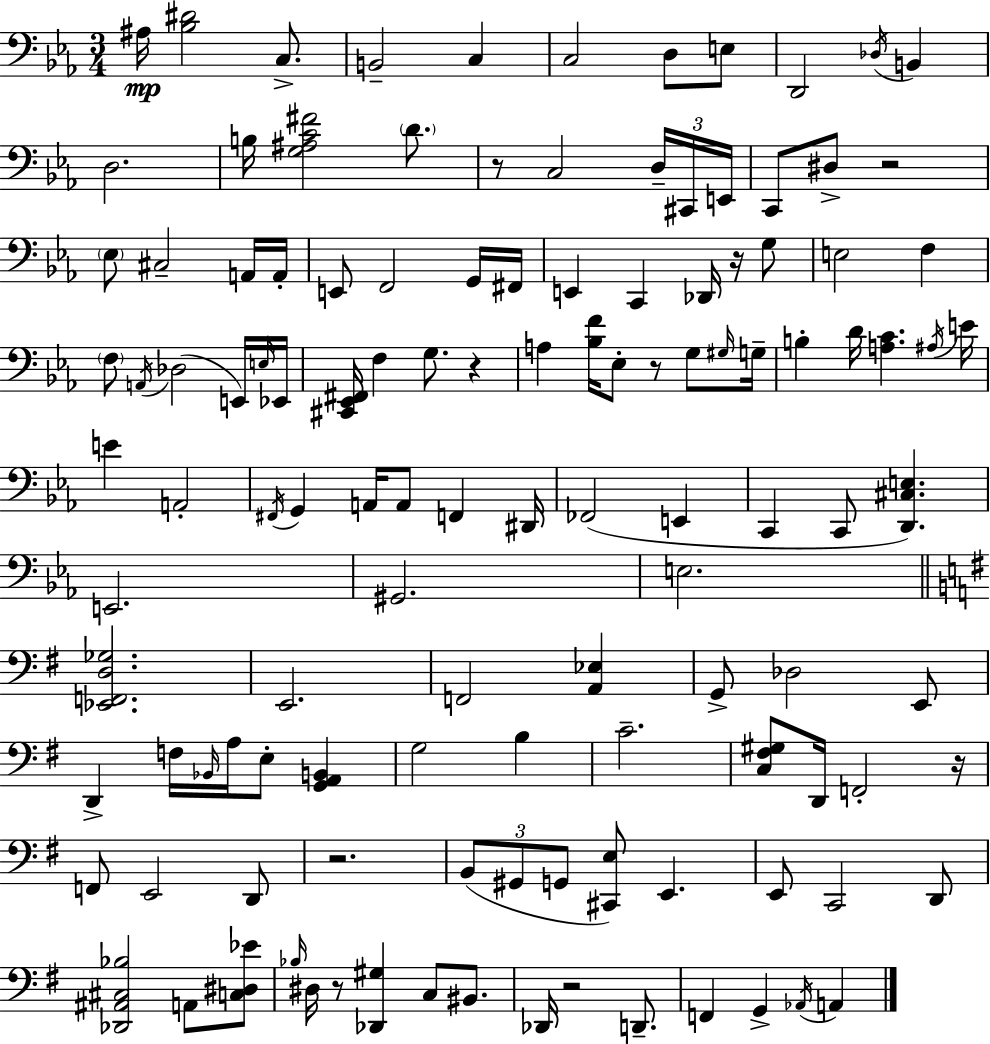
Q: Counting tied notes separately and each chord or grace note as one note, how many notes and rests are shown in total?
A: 124